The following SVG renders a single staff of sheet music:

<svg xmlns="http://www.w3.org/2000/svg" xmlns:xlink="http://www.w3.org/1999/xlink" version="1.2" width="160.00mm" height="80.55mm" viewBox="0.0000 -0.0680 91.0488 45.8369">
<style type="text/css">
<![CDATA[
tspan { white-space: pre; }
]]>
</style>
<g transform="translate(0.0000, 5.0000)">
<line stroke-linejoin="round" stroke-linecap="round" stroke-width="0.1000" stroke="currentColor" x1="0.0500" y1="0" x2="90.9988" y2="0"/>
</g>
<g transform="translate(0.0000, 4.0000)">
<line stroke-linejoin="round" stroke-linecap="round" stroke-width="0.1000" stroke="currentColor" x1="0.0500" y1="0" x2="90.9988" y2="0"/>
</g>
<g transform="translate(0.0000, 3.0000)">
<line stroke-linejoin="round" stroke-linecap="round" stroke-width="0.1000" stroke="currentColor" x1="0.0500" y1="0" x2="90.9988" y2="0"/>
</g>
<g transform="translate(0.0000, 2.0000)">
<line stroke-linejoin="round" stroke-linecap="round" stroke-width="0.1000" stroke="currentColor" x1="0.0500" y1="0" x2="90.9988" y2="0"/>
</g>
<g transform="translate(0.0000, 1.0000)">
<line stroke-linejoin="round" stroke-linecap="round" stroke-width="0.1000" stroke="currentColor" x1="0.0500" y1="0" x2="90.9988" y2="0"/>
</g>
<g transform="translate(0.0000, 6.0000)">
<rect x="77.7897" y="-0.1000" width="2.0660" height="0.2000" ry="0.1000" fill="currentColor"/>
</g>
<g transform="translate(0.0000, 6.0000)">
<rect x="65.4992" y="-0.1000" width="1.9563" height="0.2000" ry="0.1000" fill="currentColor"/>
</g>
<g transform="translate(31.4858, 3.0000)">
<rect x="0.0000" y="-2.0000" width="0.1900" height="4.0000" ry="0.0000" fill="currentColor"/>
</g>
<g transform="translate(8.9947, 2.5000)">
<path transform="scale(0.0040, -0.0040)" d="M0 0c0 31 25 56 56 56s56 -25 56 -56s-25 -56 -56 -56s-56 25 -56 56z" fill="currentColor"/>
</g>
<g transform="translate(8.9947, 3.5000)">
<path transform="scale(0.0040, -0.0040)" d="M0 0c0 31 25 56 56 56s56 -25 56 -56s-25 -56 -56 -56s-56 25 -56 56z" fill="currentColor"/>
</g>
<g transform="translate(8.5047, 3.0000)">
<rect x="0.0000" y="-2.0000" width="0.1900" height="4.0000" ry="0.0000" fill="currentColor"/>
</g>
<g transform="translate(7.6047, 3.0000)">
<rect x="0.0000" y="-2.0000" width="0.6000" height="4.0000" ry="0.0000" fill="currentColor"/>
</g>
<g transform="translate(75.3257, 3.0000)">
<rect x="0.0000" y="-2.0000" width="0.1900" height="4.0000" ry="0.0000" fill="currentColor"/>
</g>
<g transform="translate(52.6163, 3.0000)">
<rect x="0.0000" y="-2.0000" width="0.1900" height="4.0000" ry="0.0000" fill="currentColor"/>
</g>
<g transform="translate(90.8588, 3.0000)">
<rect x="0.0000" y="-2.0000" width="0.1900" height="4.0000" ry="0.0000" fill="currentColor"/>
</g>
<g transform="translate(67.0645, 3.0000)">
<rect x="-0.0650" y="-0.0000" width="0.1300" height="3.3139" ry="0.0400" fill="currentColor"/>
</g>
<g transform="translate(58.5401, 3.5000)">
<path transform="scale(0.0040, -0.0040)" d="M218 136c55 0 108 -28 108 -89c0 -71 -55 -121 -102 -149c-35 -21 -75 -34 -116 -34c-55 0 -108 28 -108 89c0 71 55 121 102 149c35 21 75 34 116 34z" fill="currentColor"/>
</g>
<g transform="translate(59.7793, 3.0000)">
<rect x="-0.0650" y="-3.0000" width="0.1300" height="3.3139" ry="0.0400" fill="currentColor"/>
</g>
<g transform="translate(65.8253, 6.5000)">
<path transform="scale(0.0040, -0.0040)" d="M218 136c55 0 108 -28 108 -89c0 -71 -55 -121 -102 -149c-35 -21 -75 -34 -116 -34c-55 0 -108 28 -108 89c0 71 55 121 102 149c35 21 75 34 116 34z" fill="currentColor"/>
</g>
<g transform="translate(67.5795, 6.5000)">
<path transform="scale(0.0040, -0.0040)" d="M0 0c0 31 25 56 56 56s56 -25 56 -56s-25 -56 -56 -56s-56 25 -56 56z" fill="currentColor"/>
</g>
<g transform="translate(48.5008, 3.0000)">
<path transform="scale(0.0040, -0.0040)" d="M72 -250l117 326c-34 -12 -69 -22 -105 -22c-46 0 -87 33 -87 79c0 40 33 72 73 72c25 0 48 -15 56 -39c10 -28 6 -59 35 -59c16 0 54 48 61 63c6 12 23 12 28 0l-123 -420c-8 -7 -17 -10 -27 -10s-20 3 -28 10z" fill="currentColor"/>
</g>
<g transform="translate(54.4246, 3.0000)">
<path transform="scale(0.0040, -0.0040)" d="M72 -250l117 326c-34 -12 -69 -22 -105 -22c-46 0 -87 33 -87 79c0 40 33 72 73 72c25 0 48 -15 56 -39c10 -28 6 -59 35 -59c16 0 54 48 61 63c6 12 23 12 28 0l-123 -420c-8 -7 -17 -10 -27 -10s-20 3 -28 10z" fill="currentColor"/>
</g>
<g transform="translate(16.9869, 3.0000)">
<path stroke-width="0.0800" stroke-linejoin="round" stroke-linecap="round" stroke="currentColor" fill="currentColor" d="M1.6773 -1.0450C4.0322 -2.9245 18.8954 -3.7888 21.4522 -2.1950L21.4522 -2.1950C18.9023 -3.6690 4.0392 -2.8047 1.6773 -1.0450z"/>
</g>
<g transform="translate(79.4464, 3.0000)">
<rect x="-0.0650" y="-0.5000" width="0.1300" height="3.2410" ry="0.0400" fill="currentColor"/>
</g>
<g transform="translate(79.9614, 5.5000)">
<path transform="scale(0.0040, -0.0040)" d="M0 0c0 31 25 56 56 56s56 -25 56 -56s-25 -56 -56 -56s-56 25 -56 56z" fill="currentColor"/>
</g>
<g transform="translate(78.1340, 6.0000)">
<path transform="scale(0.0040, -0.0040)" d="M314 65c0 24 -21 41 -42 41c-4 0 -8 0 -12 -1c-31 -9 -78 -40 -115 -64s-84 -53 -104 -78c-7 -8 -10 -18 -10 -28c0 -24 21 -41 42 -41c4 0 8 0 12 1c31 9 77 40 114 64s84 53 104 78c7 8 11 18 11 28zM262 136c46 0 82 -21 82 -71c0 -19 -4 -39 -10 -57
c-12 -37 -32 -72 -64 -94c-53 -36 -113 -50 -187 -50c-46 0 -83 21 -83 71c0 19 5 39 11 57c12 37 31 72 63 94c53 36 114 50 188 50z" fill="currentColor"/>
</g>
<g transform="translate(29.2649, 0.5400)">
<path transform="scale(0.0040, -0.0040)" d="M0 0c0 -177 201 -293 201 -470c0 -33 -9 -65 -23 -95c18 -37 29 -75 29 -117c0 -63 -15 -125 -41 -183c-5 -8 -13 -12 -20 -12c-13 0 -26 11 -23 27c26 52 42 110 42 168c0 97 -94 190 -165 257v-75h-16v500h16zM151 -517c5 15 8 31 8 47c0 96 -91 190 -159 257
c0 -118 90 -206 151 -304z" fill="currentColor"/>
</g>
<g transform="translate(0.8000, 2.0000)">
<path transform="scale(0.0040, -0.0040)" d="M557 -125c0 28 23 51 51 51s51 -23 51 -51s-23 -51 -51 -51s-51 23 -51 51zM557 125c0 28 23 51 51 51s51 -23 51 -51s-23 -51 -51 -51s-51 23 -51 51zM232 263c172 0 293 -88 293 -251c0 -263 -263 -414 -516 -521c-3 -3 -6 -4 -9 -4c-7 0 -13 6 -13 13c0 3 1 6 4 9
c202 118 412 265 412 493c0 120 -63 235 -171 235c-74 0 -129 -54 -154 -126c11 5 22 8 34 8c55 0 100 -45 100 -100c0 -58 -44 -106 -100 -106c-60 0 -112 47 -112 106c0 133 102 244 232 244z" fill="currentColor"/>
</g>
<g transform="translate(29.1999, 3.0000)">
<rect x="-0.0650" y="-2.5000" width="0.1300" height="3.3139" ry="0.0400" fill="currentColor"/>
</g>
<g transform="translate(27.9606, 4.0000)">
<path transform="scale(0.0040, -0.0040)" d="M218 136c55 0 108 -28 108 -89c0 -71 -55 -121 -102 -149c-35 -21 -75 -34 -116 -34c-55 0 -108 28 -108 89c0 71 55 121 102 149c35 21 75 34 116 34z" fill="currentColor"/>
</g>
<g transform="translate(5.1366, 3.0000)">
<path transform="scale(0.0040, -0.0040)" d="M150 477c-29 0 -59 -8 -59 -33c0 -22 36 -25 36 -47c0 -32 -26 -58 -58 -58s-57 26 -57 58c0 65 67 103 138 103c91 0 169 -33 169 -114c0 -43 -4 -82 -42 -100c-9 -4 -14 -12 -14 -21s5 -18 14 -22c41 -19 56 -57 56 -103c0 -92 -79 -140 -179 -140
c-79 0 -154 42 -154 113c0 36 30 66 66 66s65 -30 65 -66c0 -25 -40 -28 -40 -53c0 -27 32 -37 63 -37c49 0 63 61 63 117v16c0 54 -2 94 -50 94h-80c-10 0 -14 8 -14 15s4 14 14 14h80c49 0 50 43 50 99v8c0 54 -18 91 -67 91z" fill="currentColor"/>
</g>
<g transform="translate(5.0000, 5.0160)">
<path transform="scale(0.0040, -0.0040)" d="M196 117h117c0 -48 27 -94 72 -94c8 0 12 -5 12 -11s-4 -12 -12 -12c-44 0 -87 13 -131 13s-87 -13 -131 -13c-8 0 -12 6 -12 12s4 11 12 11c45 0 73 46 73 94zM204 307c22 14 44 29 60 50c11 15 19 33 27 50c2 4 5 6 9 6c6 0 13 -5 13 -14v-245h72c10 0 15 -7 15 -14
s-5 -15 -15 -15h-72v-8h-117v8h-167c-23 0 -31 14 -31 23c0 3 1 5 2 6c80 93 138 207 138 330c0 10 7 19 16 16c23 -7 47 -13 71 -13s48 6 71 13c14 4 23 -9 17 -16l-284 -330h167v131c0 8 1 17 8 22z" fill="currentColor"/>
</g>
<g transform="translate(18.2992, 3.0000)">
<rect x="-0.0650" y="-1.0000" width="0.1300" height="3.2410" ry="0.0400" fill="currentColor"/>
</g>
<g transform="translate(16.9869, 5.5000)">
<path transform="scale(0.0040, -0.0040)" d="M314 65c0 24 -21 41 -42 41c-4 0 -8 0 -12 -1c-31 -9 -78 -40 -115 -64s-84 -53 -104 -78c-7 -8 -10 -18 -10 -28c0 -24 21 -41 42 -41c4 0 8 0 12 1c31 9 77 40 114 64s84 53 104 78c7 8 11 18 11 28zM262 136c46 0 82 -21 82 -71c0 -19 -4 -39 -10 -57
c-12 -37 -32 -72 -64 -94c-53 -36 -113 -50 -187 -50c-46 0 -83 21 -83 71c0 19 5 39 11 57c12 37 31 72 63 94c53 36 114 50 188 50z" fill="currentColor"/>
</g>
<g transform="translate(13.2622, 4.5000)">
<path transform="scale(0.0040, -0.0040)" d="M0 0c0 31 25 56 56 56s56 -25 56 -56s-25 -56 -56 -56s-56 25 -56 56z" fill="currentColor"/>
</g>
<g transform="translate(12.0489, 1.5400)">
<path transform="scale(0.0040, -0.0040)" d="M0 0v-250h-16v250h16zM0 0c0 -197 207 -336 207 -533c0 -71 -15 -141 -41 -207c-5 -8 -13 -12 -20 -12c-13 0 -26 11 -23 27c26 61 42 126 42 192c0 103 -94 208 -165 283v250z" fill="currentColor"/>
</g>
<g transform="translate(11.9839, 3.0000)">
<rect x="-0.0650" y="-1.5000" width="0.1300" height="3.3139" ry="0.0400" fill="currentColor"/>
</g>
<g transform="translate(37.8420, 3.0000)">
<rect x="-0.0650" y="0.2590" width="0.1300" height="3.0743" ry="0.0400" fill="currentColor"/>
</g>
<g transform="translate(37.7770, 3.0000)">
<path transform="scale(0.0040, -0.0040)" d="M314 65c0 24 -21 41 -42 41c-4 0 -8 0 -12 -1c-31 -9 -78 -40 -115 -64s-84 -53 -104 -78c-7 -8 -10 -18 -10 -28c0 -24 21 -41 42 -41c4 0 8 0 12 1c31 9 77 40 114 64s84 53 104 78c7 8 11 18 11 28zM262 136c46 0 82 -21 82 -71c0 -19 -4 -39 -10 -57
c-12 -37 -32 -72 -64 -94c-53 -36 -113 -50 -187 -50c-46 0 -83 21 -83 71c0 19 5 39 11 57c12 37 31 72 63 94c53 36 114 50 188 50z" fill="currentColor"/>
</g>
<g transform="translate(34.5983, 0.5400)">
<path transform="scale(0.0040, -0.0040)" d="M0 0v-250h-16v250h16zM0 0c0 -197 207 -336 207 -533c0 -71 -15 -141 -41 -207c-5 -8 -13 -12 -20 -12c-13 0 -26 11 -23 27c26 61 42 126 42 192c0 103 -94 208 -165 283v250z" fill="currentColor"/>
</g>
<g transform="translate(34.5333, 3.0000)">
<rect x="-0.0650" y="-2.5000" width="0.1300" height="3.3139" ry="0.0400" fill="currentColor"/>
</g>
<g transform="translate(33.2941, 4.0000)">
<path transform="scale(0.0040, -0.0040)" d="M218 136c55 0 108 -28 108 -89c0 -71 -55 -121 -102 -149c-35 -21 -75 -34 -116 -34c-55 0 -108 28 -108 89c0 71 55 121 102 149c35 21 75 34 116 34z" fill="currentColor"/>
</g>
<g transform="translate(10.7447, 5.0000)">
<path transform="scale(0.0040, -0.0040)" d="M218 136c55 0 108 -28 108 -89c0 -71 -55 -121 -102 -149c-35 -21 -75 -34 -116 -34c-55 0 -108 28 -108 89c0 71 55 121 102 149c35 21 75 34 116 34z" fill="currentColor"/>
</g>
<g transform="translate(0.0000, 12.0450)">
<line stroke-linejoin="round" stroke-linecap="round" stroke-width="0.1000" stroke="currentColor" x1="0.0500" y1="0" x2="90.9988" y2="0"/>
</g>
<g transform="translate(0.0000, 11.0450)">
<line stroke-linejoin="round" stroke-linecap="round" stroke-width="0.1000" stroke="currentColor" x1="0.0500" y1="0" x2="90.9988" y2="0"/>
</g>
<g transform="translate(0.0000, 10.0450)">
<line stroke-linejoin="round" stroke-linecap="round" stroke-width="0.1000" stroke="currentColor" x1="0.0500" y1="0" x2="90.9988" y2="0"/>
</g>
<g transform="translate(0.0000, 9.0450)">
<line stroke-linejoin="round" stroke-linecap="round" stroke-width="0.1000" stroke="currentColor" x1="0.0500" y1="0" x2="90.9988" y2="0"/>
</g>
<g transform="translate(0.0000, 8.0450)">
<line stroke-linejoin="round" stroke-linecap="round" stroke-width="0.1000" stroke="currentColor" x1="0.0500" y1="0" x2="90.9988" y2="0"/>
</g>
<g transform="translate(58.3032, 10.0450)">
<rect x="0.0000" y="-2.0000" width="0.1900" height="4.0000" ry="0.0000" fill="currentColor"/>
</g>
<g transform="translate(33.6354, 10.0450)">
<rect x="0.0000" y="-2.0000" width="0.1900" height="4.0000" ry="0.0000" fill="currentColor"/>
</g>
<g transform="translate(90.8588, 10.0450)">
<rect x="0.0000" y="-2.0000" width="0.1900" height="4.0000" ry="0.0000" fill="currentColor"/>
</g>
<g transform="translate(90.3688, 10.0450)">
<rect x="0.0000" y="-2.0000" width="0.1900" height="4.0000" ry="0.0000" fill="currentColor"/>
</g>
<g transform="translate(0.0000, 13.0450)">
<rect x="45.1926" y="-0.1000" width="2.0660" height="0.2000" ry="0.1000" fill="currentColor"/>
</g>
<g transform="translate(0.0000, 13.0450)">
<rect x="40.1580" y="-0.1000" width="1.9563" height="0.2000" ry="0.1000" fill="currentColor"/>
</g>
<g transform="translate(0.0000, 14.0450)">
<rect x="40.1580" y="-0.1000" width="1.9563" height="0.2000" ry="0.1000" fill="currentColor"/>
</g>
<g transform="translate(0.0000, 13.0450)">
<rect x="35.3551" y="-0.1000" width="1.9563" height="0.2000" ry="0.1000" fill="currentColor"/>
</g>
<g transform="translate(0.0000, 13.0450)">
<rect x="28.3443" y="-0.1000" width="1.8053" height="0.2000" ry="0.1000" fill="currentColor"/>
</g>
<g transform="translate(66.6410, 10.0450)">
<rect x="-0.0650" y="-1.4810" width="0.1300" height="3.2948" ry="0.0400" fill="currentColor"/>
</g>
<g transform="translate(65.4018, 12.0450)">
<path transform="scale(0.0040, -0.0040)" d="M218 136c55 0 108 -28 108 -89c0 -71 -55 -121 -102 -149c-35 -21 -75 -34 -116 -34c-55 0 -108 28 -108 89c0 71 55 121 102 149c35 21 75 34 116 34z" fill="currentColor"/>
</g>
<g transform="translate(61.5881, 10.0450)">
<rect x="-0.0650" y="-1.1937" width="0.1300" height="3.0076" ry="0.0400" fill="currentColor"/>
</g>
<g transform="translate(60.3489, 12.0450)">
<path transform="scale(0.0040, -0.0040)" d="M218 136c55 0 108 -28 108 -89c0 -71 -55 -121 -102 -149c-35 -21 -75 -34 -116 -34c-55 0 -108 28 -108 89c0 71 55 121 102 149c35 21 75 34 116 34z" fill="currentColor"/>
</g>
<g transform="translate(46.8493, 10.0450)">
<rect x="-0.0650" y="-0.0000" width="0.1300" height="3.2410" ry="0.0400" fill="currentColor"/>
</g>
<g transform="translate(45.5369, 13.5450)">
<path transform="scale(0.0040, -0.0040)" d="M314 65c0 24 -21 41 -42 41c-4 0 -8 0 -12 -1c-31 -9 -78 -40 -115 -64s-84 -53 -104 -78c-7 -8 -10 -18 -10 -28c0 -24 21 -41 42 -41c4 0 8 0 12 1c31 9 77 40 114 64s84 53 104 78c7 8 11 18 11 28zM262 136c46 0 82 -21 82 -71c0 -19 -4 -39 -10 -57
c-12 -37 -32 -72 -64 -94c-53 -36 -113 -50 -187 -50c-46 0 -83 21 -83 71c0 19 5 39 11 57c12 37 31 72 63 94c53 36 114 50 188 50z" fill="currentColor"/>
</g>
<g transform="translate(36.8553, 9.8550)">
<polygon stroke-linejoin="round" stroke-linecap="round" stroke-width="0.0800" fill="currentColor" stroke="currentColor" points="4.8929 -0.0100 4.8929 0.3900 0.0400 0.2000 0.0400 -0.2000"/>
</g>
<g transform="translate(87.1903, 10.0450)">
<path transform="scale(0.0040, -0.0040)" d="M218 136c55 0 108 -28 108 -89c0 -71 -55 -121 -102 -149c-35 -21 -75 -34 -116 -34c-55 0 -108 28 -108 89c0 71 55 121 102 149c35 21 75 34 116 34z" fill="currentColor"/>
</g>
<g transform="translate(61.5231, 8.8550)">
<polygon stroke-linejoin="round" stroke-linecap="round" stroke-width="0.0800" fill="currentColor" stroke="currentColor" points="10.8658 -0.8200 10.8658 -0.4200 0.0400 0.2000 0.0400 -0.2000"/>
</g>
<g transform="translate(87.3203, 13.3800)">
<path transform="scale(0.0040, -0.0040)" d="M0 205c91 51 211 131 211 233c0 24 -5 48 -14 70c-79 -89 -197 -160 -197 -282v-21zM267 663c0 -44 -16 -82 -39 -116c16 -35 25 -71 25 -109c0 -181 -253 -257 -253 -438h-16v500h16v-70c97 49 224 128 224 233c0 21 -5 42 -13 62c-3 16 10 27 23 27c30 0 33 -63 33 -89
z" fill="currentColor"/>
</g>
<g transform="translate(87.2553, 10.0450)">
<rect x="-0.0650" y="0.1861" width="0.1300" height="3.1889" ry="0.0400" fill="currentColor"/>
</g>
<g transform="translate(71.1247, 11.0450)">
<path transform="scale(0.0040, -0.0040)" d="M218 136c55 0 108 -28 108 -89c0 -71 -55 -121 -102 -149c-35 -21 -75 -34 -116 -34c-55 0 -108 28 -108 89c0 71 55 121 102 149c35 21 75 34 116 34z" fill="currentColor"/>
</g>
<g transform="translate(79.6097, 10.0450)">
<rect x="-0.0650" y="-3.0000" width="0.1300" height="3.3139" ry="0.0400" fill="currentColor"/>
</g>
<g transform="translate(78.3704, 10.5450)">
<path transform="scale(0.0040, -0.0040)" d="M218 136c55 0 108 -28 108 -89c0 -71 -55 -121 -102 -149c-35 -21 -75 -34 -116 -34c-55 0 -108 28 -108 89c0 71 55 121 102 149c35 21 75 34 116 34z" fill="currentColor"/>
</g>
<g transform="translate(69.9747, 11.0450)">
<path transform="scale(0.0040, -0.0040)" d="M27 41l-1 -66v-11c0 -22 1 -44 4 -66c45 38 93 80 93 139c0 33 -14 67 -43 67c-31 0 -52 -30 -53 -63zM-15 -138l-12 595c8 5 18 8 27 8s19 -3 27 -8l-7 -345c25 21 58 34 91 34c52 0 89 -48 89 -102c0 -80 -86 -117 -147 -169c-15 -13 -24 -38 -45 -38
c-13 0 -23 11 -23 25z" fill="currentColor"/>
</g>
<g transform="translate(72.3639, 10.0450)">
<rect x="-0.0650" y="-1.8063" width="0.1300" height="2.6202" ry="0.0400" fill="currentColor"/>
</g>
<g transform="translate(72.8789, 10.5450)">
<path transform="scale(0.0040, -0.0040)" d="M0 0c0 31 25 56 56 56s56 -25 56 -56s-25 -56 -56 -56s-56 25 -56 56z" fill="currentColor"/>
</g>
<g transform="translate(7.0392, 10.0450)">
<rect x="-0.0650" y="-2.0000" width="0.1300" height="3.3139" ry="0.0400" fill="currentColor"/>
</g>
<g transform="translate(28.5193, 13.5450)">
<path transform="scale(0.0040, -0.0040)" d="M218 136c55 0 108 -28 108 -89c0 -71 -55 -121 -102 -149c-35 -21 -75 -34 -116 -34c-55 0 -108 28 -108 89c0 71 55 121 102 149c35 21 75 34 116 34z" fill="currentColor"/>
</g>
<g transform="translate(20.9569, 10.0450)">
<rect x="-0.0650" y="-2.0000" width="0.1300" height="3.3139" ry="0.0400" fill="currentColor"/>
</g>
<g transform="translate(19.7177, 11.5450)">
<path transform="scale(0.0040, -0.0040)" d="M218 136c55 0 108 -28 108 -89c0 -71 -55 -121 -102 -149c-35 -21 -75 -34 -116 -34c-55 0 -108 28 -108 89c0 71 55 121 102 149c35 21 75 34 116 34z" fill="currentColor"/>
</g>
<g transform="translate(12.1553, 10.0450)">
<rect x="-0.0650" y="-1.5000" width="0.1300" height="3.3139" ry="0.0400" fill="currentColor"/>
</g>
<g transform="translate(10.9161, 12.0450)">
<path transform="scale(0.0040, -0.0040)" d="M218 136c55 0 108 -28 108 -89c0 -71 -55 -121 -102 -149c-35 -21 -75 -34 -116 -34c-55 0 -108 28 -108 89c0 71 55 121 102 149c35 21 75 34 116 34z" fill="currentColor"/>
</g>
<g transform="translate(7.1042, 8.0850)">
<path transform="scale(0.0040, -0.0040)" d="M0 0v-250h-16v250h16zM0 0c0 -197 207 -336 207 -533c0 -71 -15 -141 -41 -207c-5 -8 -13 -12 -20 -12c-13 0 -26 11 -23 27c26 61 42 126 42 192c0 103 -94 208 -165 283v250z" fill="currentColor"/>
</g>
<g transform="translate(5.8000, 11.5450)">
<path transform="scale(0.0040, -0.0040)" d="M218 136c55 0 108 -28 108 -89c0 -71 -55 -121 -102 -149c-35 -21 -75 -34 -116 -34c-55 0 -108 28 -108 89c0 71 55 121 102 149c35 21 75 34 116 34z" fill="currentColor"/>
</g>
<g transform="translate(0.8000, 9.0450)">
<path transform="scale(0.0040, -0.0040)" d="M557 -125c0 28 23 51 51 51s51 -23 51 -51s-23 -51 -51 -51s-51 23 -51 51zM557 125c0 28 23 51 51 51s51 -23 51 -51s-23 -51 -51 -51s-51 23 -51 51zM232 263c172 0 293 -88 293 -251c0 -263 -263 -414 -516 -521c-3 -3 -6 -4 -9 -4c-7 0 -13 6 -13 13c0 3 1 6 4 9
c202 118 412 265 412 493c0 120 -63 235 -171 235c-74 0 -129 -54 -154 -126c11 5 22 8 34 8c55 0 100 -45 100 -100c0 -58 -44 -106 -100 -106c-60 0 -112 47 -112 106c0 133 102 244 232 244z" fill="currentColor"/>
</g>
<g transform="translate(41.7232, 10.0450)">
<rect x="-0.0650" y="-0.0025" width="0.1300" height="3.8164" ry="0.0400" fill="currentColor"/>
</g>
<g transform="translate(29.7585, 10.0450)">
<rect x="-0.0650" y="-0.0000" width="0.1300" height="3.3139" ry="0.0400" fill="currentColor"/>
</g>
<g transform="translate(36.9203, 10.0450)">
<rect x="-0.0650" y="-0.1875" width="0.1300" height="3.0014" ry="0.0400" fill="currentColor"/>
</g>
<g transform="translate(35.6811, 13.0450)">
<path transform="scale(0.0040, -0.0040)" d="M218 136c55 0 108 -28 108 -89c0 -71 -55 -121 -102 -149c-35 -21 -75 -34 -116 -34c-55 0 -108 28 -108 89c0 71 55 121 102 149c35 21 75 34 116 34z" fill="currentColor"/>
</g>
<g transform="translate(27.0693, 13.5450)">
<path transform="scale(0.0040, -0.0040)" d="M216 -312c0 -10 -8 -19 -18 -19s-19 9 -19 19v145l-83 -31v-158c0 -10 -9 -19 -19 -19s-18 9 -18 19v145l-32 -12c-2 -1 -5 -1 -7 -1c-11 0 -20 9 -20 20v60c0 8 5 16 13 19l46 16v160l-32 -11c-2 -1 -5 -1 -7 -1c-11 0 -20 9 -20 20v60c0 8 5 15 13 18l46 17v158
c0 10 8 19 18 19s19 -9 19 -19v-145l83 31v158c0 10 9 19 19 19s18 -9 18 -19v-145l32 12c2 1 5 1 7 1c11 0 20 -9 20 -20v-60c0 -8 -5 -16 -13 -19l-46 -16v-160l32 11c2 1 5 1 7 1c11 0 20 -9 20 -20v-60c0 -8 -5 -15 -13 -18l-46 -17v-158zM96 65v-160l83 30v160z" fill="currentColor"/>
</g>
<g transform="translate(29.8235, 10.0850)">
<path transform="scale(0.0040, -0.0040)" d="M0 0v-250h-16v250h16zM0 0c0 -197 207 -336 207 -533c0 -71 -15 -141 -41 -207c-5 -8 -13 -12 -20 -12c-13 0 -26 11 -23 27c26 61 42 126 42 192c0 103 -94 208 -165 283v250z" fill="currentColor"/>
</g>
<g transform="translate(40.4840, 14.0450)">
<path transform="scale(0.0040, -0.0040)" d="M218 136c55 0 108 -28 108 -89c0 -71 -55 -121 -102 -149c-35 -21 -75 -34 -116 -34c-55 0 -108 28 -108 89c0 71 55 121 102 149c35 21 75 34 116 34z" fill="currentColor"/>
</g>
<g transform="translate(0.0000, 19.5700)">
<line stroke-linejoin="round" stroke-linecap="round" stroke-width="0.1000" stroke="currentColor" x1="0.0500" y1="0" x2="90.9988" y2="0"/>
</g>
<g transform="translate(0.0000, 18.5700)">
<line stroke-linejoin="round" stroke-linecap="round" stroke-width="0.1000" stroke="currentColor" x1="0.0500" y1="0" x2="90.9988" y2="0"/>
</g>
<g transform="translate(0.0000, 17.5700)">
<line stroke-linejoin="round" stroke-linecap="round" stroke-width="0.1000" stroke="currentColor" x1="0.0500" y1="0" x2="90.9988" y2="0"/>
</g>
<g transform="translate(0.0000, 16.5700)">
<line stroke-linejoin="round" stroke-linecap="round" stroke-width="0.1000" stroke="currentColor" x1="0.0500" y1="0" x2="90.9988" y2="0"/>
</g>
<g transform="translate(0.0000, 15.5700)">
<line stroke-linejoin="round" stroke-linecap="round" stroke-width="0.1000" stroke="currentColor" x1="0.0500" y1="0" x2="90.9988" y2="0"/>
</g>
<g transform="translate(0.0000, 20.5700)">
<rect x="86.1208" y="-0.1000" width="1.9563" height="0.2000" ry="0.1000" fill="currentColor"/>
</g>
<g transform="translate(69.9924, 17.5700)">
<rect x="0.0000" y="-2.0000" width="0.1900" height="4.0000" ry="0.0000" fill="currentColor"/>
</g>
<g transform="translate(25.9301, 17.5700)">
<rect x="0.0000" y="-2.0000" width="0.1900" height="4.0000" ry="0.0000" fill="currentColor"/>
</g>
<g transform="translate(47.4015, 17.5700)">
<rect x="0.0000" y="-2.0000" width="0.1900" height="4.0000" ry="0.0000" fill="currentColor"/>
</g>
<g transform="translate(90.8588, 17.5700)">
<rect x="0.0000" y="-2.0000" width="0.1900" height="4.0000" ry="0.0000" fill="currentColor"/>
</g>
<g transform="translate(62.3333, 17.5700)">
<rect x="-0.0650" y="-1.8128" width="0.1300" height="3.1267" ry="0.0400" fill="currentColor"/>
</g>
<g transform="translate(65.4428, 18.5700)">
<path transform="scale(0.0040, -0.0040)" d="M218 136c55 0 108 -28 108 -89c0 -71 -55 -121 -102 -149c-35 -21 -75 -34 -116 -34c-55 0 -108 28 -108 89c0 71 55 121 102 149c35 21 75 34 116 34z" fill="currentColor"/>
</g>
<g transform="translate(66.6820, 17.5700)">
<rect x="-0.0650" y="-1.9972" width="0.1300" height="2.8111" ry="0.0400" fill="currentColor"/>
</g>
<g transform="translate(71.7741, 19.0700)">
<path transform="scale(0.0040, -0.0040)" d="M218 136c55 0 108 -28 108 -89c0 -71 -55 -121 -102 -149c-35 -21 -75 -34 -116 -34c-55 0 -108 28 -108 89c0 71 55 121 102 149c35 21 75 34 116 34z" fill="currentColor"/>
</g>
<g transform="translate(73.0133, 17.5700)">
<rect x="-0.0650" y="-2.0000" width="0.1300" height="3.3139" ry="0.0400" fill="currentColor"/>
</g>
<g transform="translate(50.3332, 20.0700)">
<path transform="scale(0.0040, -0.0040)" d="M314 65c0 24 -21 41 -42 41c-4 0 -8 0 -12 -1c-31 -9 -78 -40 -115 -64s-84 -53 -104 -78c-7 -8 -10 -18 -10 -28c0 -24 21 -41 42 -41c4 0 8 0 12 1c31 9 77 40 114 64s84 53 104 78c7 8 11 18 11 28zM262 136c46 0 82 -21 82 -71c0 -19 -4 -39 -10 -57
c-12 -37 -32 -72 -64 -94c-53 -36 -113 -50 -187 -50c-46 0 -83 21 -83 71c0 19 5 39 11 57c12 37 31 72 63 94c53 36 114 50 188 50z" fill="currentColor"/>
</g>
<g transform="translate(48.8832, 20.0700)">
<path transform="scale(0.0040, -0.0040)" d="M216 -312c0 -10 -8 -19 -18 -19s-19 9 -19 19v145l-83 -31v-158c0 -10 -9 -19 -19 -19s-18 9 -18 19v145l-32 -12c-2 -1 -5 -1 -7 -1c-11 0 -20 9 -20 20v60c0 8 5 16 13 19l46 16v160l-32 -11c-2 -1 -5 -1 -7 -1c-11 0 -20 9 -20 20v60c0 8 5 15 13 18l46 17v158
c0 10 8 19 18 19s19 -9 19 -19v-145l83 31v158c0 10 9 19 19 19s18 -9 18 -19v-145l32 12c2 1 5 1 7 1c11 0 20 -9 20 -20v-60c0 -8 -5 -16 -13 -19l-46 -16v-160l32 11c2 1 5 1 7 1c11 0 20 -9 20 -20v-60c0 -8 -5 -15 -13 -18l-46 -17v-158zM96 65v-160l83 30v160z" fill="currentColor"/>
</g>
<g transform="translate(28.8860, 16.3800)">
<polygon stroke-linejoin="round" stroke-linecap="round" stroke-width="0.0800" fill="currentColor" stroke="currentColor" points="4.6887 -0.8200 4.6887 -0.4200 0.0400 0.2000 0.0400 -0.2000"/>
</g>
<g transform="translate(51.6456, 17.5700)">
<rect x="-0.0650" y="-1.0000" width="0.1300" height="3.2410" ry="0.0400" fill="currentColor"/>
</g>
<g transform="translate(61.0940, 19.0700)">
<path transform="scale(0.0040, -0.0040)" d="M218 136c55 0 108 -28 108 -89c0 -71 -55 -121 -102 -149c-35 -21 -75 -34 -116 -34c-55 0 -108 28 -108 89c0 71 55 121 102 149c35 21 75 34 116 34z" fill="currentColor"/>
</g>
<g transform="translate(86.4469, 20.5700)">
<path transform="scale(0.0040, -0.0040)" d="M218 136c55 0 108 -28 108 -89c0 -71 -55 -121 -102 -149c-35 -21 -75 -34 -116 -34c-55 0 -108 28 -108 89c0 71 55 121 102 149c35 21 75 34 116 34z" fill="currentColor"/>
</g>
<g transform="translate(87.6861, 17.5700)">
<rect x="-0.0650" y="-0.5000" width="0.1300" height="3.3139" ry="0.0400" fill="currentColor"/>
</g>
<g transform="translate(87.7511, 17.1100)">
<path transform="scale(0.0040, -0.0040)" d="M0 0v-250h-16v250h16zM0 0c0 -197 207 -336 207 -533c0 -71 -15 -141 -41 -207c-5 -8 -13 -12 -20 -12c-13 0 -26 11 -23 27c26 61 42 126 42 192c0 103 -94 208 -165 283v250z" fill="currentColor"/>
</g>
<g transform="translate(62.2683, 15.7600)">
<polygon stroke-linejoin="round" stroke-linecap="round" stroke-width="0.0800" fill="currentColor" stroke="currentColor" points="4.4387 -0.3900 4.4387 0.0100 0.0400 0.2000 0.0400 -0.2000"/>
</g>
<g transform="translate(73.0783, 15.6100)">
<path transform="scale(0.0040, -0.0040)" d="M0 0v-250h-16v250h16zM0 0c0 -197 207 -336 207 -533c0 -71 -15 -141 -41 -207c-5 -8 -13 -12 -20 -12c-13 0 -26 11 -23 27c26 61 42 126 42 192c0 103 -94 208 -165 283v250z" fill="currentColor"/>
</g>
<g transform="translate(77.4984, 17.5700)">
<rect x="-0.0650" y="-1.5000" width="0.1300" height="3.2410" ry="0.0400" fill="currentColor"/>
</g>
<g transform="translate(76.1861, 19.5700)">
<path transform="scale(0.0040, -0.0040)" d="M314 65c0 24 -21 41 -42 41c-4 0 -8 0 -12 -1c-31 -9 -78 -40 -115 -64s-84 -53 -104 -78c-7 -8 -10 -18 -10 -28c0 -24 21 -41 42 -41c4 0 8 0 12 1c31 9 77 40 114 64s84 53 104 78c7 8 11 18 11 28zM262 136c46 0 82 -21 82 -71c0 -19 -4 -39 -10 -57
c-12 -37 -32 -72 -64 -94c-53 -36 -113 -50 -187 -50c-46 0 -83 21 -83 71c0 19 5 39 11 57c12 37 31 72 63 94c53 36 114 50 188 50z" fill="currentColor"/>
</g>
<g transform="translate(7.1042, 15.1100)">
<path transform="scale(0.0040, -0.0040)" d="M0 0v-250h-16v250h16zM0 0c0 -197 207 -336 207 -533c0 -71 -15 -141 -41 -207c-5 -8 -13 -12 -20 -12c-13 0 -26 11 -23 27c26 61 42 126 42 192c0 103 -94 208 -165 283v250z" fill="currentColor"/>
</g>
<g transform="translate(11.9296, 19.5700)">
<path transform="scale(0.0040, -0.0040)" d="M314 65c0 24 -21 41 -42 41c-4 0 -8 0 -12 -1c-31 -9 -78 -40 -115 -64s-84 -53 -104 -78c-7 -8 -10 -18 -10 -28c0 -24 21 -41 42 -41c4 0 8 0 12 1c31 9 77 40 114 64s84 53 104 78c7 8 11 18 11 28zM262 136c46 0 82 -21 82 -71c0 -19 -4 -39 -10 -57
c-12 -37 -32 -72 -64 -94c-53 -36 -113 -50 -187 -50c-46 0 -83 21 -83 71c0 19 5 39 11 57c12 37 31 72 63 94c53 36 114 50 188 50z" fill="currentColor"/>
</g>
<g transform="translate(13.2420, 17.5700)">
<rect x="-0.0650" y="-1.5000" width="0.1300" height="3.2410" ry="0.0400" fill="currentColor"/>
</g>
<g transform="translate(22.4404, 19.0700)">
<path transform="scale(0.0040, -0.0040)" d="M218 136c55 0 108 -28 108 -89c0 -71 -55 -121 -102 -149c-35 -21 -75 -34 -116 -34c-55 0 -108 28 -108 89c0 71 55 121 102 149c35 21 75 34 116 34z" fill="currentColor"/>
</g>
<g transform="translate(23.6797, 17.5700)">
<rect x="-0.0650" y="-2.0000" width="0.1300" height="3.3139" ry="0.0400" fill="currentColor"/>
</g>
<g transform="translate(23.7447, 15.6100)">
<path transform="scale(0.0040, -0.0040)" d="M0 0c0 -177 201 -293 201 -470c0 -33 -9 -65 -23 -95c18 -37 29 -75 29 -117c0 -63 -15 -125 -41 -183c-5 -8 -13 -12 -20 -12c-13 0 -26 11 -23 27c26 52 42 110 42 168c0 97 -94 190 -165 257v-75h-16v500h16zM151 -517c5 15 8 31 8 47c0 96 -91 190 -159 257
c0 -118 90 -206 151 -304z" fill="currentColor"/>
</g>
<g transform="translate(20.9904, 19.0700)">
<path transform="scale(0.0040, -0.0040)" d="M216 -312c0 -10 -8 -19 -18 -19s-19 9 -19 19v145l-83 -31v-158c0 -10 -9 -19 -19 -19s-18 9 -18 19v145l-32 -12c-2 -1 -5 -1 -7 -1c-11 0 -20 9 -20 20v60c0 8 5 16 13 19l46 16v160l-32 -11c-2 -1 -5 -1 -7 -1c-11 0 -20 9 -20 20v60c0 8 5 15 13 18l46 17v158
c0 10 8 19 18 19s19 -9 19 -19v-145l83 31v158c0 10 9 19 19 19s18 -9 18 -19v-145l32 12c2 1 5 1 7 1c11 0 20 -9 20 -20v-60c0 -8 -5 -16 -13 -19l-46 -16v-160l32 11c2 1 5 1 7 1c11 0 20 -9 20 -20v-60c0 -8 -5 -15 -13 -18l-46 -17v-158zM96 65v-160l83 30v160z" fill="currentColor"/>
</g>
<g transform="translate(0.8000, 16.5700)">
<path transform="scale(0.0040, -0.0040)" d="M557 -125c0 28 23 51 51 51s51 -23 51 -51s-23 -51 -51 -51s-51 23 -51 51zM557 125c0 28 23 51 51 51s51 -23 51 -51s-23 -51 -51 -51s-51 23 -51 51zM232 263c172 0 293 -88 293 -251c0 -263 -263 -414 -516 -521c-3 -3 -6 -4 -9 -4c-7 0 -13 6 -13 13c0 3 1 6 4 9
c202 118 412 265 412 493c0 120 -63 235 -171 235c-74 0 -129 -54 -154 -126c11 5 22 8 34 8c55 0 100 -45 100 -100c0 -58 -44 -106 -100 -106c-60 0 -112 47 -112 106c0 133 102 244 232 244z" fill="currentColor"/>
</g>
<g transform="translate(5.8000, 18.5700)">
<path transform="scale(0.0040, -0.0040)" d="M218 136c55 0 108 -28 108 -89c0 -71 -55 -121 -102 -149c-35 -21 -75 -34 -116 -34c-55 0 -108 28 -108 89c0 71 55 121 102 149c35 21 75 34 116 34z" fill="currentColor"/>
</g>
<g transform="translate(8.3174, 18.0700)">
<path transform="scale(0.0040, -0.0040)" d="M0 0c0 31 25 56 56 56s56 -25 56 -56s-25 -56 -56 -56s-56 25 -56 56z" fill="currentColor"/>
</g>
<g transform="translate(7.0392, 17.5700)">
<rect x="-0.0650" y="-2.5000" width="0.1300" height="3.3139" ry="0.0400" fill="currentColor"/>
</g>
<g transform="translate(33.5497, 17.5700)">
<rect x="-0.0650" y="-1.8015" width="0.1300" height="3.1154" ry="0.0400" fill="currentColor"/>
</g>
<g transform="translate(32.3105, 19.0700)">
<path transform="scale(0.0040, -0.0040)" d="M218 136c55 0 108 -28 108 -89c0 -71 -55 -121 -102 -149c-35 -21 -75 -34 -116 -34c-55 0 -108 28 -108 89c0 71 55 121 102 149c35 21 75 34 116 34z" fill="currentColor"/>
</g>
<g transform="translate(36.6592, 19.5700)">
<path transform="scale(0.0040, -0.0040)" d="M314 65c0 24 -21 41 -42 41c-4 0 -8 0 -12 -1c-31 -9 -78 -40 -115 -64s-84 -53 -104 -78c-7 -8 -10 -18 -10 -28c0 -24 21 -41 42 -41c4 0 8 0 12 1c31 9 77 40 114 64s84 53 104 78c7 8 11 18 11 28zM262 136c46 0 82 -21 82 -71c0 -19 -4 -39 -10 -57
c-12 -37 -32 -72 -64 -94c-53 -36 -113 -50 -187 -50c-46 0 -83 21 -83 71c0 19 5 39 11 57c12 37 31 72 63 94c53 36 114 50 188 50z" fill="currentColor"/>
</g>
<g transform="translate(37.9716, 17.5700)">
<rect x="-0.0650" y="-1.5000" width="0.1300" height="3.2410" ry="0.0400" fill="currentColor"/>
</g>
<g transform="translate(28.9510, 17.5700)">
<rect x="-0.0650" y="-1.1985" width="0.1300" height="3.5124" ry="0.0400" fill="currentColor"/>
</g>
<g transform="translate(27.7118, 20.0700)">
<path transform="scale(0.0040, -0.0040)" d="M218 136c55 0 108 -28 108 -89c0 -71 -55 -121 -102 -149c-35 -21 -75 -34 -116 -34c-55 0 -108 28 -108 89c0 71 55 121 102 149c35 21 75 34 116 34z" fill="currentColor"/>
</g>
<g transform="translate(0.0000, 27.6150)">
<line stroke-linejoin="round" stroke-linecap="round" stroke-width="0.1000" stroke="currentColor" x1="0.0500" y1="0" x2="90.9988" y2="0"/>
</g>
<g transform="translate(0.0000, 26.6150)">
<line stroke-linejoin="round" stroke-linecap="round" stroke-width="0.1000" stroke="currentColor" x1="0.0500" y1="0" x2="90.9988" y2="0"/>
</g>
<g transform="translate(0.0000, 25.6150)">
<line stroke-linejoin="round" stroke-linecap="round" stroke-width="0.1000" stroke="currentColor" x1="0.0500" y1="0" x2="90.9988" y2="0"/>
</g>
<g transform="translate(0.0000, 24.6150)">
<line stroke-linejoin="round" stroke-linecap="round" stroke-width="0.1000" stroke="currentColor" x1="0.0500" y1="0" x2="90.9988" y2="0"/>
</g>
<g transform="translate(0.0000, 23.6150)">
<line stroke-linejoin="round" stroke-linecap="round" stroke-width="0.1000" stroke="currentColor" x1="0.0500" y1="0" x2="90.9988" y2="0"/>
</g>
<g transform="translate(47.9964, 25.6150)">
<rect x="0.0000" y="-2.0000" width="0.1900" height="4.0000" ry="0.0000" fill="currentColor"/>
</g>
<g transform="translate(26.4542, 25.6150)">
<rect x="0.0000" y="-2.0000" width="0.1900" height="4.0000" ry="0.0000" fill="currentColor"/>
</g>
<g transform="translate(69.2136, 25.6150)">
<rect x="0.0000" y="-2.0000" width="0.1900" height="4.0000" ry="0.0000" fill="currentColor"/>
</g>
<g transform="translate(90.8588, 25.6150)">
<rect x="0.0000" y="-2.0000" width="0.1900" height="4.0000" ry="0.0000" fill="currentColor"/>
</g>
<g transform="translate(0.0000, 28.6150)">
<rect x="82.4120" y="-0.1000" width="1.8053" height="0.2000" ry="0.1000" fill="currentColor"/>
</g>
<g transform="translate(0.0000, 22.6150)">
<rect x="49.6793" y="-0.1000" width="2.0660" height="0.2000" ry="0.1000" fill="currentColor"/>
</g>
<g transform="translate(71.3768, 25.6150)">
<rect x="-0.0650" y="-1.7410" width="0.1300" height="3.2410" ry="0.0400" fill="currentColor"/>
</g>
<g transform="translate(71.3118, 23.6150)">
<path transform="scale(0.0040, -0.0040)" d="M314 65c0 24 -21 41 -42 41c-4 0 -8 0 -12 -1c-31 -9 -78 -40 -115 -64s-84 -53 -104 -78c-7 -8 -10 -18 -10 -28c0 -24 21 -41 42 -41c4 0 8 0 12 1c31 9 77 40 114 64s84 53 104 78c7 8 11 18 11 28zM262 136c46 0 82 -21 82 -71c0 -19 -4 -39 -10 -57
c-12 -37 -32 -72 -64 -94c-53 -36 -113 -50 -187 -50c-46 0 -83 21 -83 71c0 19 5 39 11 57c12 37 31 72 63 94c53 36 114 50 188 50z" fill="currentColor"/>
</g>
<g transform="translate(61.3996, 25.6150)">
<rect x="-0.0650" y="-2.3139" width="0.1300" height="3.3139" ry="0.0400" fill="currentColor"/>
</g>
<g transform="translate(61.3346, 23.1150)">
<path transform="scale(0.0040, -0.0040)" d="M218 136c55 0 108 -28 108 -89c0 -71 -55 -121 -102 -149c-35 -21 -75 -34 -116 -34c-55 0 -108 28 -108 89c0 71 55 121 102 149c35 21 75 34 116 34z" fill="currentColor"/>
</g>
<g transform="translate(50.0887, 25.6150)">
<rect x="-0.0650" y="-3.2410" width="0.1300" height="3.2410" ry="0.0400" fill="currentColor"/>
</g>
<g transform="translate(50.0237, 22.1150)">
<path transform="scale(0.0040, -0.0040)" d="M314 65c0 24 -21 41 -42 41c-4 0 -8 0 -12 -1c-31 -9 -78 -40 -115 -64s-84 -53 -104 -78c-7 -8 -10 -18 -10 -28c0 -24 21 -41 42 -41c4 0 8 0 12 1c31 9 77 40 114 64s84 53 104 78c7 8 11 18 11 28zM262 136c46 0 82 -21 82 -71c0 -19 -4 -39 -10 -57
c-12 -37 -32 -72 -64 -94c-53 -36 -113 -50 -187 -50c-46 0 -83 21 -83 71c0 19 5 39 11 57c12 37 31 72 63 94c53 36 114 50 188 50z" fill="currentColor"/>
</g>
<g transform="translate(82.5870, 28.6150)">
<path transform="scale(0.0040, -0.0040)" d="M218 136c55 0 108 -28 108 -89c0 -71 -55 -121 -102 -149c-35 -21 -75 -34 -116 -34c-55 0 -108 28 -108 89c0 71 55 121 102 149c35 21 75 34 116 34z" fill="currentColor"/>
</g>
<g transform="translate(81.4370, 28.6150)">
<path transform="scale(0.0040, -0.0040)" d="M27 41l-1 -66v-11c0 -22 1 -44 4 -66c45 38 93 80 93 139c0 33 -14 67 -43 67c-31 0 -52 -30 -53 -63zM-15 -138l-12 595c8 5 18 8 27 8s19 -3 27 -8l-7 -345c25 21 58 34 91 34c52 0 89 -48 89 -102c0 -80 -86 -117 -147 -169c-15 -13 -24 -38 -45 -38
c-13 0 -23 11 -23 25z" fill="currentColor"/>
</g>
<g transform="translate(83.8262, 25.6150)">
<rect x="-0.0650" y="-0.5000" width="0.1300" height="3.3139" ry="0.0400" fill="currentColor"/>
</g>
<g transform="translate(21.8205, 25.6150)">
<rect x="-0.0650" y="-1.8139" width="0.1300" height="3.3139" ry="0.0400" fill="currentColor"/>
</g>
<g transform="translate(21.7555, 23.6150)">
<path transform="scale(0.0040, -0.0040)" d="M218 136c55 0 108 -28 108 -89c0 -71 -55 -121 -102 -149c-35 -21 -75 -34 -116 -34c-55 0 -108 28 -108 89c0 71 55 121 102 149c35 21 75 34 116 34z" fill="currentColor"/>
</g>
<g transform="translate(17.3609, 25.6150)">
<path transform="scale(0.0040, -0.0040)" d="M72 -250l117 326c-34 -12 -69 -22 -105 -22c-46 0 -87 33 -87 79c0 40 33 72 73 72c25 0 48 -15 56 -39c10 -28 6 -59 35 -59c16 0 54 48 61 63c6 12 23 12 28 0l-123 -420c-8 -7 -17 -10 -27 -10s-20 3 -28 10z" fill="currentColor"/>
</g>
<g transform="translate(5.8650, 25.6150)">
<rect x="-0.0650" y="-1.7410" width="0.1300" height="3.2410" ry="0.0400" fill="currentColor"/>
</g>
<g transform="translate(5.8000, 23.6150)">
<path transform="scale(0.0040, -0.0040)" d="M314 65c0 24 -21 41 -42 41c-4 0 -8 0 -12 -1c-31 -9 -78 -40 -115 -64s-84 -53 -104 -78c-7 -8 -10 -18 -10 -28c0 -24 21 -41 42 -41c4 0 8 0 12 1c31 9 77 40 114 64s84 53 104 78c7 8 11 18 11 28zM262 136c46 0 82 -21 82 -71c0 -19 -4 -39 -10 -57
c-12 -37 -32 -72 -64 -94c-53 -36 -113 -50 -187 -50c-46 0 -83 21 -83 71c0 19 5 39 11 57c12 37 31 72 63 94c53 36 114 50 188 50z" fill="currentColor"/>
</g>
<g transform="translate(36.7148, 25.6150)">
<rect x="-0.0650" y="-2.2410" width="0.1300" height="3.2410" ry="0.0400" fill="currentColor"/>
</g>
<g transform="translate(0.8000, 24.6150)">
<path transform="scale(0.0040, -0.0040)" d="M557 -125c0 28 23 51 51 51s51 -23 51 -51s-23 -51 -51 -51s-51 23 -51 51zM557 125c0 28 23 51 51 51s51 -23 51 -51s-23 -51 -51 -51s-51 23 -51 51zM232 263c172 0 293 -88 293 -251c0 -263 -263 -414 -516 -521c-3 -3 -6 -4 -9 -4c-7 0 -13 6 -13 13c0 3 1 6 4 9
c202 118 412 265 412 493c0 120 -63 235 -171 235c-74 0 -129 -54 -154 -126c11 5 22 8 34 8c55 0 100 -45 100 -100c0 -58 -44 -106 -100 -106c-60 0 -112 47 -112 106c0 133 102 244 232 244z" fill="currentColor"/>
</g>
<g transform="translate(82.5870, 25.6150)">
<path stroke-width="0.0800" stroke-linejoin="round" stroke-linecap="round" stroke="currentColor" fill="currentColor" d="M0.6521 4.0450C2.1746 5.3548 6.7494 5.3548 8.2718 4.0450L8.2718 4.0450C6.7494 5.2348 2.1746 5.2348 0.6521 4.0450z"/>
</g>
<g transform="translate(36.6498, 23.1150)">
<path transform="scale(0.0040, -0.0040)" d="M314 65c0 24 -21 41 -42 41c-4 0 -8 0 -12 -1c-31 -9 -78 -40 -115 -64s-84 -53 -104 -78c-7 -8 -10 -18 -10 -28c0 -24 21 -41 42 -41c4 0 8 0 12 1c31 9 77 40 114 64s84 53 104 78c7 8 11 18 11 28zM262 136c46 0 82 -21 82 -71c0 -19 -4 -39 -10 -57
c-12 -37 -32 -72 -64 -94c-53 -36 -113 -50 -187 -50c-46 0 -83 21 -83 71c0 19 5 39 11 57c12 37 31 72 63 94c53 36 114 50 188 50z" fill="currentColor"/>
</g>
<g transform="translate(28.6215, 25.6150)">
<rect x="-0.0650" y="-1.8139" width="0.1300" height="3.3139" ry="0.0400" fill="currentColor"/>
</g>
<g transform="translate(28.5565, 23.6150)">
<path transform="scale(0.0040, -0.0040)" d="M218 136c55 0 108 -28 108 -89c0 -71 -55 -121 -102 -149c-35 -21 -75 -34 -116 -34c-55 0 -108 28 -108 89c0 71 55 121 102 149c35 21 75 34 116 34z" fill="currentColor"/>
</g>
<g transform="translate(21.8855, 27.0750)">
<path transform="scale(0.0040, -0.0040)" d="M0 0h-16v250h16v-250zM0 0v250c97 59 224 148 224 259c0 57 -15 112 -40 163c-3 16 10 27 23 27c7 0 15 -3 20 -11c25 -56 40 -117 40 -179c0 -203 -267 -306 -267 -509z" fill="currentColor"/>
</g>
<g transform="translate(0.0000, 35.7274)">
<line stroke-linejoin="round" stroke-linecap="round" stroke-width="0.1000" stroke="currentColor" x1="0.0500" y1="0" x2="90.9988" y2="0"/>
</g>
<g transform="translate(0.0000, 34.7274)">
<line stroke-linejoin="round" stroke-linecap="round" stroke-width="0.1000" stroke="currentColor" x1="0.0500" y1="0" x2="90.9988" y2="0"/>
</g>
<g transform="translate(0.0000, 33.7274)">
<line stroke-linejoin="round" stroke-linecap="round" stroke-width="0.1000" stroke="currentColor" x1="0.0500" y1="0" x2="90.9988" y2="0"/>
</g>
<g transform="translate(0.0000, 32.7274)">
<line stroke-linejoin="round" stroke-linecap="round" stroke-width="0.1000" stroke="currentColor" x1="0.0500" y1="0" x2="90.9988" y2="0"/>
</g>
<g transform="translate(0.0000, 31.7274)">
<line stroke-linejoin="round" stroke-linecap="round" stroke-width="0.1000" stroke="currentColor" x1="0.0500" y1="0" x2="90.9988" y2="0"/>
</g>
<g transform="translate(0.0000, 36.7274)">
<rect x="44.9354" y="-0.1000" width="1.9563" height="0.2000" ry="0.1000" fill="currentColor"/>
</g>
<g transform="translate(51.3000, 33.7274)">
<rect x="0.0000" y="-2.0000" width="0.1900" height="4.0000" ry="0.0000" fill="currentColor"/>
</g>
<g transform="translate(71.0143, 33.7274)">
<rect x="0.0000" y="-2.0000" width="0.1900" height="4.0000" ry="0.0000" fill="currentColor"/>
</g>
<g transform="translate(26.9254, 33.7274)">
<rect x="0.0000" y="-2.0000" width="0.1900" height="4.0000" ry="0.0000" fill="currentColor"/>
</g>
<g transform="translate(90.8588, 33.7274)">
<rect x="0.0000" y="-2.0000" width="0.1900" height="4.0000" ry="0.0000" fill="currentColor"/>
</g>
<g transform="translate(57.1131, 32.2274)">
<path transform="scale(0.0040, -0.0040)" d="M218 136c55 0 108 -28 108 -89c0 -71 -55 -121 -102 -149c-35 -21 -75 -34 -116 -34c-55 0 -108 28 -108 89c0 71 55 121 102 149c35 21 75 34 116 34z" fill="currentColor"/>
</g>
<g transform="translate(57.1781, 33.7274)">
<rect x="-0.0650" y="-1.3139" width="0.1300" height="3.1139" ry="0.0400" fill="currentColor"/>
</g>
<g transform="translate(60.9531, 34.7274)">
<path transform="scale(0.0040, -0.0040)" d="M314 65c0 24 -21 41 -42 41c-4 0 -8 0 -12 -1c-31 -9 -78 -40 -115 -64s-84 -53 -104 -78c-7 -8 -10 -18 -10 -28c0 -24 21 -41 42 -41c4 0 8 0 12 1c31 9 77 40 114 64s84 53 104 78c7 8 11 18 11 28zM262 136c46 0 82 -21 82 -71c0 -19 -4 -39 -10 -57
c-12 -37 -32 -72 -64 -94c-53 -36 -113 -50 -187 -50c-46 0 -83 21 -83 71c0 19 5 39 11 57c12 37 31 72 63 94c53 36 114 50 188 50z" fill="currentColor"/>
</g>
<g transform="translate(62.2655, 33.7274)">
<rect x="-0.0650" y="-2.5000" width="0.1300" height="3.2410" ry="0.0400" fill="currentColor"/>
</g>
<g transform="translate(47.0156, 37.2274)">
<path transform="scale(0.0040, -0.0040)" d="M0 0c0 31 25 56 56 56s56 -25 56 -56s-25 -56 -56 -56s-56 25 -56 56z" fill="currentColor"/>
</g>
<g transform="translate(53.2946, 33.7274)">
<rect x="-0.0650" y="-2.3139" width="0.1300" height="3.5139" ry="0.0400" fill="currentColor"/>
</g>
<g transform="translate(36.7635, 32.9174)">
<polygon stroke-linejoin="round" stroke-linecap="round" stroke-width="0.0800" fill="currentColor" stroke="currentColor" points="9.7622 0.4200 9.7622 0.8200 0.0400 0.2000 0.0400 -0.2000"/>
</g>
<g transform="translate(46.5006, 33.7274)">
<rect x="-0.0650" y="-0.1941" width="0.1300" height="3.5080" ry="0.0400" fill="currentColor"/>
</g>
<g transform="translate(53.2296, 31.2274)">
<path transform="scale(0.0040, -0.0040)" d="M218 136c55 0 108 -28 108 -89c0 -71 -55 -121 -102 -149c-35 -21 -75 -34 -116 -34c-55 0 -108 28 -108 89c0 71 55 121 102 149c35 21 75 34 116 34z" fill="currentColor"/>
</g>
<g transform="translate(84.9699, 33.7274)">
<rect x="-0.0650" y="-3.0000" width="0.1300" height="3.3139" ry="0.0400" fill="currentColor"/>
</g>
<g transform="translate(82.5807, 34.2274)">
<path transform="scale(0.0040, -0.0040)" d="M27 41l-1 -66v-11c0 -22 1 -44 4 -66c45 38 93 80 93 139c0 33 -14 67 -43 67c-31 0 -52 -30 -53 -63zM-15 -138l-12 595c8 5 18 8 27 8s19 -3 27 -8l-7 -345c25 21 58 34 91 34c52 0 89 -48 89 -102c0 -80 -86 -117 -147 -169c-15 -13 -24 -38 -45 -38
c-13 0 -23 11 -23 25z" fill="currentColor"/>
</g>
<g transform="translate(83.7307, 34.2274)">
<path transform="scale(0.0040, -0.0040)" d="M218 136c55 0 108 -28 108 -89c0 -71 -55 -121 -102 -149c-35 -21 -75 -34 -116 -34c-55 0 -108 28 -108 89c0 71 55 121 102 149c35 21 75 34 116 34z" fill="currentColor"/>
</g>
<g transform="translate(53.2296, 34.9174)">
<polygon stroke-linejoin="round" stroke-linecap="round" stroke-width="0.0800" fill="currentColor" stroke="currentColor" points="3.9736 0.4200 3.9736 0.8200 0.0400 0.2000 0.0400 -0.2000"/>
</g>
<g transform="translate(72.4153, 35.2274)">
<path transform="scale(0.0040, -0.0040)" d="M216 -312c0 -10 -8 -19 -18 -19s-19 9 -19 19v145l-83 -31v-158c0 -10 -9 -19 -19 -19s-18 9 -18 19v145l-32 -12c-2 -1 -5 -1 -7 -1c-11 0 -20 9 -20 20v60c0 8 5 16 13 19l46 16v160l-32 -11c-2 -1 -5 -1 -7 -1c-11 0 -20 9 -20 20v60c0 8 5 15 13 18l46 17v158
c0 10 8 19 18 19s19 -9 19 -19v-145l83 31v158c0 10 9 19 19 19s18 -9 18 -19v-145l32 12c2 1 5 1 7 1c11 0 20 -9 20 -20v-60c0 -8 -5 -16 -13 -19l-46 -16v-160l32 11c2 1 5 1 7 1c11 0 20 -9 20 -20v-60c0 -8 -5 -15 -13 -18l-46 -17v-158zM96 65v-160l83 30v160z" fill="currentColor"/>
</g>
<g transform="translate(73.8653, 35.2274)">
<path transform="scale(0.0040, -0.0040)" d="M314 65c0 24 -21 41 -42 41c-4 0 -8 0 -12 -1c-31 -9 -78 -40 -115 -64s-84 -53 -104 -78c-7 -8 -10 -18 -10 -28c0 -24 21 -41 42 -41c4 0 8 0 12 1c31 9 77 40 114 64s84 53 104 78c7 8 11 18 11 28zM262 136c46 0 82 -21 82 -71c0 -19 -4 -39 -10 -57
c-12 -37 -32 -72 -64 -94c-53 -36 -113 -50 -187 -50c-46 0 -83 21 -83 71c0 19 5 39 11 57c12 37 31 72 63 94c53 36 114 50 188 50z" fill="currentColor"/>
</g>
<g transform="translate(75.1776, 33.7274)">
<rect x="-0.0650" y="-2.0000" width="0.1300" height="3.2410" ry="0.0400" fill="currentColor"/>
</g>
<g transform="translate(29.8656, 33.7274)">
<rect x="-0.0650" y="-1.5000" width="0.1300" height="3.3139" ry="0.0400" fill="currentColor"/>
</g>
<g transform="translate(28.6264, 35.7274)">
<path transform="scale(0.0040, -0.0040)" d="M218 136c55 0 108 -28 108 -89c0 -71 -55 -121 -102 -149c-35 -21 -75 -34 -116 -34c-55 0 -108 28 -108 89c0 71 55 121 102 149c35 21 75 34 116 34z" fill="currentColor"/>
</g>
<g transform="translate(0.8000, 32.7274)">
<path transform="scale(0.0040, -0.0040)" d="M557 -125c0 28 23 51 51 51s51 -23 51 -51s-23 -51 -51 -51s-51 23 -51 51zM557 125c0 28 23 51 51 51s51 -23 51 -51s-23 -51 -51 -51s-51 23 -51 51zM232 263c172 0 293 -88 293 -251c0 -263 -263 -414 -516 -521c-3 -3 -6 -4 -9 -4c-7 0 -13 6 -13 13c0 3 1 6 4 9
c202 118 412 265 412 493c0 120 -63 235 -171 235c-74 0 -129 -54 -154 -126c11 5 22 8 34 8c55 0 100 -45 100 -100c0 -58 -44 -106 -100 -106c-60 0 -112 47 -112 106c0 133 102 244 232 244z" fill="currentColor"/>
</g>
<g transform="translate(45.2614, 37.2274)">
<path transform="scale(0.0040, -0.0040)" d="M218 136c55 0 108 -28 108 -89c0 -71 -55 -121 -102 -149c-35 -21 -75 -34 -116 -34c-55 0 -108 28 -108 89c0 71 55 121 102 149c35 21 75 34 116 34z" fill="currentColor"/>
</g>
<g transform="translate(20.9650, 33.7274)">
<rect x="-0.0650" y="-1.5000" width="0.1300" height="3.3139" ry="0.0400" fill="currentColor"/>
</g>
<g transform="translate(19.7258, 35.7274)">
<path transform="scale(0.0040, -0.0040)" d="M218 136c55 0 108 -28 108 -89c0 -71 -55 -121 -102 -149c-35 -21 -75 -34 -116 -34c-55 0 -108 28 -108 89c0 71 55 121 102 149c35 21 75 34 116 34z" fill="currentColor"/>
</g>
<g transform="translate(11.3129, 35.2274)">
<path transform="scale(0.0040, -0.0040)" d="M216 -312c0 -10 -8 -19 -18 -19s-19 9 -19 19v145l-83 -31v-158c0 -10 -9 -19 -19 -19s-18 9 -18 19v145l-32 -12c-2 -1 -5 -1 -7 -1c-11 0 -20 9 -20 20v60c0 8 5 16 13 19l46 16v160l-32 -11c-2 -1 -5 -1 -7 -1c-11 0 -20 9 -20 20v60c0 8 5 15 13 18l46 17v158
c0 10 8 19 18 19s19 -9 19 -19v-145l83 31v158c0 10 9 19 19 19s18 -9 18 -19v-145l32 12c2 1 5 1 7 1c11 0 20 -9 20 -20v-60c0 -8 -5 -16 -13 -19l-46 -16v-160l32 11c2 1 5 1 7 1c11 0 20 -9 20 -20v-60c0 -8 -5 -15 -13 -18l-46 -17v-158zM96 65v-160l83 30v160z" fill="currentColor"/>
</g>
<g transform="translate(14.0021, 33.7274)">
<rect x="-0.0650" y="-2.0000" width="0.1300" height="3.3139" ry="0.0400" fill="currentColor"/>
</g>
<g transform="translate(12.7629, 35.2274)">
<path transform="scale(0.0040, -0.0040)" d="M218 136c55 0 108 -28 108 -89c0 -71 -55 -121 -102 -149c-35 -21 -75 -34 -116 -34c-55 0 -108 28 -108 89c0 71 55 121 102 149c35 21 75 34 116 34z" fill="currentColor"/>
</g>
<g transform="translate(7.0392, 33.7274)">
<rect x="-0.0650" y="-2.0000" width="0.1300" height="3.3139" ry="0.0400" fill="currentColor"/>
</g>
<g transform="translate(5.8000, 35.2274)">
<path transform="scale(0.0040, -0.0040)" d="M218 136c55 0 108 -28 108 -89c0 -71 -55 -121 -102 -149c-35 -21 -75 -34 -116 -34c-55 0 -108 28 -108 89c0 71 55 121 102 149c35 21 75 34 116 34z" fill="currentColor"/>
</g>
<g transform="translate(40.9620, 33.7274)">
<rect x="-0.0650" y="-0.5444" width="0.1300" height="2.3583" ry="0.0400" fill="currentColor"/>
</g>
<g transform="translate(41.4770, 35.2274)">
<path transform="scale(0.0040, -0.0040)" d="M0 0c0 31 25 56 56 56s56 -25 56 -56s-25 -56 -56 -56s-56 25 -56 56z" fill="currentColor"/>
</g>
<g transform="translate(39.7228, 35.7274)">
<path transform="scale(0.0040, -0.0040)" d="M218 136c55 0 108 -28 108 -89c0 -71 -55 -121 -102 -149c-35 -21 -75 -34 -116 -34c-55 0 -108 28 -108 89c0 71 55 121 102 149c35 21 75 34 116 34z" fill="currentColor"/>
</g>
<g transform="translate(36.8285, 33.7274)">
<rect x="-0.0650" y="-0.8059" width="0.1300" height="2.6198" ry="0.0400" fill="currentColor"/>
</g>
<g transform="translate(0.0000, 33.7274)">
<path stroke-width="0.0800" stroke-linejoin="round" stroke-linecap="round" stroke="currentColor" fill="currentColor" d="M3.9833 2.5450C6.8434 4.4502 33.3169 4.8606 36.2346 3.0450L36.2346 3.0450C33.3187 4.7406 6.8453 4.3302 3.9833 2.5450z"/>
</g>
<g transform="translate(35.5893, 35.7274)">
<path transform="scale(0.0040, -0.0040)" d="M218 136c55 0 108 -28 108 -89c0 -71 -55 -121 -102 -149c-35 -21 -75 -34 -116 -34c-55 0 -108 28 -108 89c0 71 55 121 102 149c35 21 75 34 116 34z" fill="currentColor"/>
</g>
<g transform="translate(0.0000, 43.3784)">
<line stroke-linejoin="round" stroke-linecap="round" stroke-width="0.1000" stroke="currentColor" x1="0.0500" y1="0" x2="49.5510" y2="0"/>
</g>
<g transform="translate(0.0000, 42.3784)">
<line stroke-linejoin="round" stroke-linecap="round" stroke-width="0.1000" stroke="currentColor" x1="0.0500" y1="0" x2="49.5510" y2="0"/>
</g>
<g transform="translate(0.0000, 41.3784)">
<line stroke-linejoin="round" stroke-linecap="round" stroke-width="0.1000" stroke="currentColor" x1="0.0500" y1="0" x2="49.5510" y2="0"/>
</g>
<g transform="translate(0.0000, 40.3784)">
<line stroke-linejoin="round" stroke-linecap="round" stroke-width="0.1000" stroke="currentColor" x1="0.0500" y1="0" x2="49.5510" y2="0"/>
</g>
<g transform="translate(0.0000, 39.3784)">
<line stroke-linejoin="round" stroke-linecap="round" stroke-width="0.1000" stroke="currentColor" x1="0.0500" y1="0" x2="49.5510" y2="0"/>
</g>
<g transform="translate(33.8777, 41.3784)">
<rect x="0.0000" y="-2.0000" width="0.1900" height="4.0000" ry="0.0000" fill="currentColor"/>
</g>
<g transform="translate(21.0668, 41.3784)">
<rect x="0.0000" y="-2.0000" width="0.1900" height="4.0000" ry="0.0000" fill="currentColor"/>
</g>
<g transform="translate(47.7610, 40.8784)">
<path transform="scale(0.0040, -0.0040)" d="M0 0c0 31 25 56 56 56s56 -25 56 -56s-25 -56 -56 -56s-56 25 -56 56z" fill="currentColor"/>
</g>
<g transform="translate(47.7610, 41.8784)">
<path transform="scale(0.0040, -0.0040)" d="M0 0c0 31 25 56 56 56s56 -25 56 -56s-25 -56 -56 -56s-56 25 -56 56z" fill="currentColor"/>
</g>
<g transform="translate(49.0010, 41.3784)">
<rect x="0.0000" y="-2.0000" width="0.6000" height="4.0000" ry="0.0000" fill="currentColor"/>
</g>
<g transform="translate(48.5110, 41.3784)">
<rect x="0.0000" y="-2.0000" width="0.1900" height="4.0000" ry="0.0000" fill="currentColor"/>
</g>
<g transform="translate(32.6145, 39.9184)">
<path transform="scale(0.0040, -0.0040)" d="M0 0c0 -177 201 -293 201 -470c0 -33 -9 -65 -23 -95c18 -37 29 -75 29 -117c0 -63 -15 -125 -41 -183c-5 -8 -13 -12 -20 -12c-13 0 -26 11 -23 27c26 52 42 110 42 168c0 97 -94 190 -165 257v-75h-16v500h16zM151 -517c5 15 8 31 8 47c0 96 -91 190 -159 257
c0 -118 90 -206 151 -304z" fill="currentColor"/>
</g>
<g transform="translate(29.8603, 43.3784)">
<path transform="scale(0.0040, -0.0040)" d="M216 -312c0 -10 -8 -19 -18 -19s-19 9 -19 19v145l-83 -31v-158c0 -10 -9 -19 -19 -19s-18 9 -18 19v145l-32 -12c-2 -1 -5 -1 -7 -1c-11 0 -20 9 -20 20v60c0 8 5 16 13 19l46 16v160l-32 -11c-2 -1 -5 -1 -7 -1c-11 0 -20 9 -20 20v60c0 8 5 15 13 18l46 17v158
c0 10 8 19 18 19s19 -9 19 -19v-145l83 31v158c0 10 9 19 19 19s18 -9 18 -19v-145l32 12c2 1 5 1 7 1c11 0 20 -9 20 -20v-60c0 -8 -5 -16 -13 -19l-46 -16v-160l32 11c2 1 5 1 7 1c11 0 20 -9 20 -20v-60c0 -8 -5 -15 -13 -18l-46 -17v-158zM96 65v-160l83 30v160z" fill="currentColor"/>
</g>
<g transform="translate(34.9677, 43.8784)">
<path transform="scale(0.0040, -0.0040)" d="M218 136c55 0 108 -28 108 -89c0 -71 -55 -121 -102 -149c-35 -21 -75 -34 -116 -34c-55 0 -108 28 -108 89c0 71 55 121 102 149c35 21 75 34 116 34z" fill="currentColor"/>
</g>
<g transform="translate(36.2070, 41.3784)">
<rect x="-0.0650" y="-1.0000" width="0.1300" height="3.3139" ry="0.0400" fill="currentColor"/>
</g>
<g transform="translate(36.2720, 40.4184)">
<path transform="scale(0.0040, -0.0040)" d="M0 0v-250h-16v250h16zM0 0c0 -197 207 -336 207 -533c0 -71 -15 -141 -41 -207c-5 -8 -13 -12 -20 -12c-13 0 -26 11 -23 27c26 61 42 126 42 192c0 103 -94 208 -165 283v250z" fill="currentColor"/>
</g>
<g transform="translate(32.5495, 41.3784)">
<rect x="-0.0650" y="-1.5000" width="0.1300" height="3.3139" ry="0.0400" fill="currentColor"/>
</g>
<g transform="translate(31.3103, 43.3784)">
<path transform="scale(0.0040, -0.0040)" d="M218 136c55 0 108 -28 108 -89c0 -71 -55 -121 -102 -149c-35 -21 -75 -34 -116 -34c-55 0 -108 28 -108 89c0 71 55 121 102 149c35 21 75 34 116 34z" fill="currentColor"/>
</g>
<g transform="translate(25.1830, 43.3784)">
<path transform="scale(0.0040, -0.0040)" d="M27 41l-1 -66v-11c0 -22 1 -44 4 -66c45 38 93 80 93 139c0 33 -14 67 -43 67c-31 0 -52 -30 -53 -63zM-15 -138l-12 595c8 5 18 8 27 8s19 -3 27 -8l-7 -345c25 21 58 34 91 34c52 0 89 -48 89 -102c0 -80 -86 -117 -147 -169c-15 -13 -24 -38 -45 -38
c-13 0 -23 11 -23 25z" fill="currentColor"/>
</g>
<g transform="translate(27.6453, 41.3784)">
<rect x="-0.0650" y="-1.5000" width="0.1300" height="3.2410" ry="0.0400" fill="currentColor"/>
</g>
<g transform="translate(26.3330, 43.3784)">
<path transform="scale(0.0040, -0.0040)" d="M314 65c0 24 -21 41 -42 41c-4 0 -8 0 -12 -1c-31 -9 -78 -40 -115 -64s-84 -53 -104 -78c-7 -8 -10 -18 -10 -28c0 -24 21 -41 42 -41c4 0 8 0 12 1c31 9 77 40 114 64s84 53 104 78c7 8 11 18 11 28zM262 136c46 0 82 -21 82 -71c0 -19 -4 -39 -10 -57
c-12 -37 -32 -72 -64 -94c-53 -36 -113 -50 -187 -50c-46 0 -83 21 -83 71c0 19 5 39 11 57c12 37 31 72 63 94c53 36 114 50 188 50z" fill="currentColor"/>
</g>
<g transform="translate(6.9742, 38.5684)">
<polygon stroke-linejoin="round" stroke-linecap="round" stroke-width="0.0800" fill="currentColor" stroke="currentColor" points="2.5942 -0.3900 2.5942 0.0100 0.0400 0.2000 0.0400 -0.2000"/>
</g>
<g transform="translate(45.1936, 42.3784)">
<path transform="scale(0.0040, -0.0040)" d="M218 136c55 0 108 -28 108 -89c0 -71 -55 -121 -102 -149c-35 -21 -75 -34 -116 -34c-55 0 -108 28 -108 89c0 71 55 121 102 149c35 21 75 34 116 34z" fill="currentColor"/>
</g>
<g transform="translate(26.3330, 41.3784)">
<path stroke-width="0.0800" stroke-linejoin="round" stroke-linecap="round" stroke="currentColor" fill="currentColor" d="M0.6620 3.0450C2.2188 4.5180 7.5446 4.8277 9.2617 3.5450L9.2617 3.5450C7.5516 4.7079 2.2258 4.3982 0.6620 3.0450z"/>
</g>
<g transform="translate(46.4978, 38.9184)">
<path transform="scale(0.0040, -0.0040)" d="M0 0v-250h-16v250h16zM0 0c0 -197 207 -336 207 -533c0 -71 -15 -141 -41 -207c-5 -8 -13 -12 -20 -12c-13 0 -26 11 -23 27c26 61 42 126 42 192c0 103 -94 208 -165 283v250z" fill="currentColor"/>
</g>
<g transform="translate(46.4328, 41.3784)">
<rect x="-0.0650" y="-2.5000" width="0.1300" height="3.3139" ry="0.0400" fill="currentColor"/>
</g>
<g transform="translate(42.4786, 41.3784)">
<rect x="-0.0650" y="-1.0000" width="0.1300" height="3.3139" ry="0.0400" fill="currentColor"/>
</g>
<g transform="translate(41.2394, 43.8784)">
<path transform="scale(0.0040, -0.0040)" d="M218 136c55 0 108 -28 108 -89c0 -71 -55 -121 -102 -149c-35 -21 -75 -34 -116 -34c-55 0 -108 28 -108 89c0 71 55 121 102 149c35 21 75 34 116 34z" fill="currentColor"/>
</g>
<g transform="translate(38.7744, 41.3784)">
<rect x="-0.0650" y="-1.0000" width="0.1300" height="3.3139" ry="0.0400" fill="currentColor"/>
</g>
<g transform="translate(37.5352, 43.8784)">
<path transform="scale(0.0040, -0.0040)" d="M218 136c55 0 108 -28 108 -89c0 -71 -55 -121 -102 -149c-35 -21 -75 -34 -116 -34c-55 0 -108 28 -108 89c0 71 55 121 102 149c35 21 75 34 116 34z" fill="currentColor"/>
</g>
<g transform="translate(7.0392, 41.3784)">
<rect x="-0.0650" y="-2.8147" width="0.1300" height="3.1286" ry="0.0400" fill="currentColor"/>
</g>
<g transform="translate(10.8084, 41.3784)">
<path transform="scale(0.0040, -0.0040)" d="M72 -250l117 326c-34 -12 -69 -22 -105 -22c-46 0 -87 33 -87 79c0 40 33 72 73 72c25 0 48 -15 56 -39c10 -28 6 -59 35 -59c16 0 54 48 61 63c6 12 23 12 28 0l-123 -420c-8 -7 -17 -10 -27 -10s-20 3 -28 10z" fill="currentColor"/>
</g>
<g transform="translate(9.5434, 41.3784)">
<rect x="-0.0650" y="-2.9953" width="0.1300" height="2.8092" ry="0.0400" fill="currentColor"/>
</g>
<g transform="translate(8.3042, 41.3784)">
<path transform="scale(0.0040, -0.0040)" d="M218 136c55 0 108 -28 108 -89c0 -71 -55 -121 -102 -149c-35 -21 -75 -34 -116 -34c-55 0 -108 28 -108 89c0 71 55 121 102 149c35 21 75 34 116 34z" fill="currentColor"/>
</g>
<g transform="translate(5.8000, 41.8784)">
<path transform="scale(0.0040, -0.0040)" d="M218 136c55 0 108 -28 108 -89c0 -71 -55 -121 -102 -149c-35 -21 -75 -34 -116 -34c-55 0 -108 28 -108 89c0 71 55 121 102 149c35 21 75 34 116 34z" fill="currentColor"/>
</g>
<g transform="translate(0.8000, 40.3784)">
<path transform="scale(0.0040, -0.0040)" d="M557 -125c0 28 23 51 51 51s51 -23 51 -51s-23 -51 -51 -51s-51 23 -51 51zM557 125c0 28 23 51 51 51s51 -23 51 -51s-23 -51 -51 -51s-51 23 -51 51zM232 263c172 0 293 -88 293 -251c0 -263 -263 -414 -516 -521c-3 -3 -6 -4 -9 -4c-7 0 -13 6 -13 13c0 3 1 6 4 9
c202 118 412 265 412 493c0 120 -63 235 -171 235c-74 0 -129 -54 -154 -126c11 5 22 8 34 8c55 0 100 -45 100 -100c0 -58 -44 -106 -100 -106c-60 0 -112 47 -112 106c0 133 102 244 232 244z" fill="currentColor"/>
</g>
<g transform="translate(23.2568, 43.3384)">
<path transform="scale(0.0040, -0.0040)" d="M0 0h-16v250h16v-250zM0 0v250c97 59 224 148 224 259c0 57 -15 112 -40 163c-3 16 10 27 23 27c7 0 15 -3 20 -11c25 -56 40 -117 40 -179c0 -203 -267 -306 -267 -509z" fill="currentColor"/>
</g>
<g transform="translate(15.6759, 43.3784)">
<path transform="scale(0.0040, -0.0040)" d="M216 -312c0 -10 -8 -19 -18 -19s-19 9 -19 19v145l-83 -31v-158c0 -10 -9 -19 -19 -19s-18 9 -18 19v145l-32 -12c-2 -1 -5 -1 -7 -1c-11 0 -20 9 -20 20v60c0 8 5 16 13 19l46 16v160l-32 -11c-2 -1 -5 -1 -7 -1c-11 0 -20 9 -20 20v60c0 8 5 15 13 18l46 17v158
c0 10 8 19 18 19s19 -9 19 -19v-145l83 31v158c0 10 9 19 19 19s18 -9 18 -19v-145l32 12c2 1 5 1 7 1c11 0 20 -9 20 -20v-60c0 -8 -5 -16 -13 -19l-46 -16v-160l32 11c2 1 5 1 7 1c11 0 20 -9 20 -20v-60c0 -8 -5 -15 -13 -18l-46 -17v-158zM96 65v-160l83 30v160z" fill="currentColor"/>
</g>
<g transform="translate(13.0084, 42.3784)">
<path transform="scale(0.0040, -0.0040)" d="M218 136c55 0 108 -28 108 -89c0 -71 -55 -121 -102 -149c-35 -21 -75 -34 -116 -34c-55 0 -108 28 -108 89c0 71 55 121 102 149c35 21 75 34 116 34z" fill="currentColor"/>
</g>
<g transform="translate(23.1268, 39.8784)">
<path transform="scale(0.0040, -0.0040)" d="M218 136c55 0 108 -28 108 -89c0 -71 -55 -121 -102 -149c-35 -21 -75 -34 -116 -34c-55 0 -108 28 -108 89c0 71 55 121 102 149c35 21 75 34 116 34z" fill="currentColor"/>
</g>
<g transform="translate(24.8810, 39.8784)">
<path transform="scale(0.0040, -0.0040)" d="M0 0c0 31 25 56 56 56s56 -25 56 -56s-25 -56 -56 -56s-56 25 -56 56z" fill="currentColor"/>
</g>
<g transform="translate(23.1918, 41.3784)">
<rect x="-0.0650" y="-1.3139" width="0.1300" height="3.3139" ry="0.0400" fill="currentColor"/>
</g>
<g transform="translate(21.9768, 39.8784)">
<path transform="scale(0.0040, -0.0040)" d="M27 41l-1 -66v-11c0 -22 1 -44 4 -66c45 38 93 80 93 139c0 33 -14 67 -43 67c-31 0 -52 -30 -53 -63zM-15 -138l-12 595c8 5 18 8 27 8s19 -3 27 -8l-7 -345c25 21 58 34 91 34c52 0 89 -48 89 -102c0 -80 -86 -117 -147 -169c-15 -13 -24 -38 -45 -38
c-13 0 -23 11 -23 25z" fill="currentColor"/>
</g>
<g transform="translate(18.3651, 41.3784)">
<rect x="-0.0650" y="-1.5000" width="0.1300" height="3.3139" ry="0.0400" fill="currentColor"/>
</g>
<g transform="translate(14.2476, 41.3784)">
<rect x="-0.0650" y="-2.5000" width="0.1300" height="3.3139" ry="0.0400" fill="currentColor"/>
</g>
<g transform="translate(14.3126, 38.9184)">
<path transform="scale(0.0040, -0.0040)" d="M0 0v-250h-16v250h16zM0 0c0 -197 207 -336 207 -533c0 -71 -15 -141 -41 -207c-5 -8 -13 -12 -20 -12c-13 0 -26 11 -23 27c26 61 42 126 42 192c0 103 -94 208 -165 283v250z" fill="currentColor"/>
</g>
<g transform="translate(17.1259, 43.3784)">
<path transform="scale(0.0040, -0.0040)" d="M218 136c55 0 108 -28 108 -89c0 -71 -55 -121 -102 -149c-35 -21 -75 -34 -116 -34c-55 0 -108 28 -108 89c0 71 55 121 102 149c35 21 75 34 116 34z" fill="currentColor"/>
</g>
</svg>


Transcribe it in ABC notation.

X:1
T:
M:3/4
L:1/8
K:C clef=bass
|: G,,3/2 (F,,4 B,,/2 | B,, D,4) z | z C,2 D,,3 | E,,6 |
A,, G,,2 A,,2 ^D,, | E,, C,, D,,4 | G,, G,, _B,,3/2 C,2 D,/2 ||
K:Am clef=bass
B,,3/2 G,,4 ^A,,/2 | F,, A,, G,,4 | ^F,,4 A,, B,, | A,, G,,4 E,, |
A,4 z A, | A,2 B,4 | D4 B,2 | A,4 (_E,,2 |
A,,2 ^A,,2 G,,2 | G,,2 G,,) G,,3/2 D,,3/2 | B, G, B,,4 | ^A,,4 _C,2 |
C, D, z B,, ^G,,2 | _G,3/2 (_G,,4 ^G,,/2 | F,,) F,,2 F,,2 B,, :|